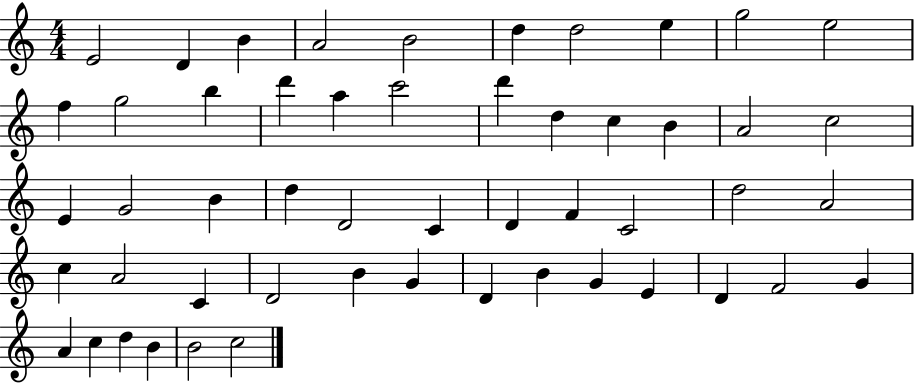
X:1
T:
M:4/4
L:1/8
K:C
E4 D2 B2 | A4 B4 | d2 d4 e2 | g4 e4 |
f2 g4 b2 | d'2 a2 c'4 | d'2 d2 c2 B2 | A4 c4 |
E2 G4 B2 | d2 D4 C2 | D2 F2 C4 | d4 A4 |
c2 A4 C2 | D4 B2 G2 | D2 B2 G2 E2 | D2 F4 G2 |
A2 c2 d2 B2 | B4 c4 |]